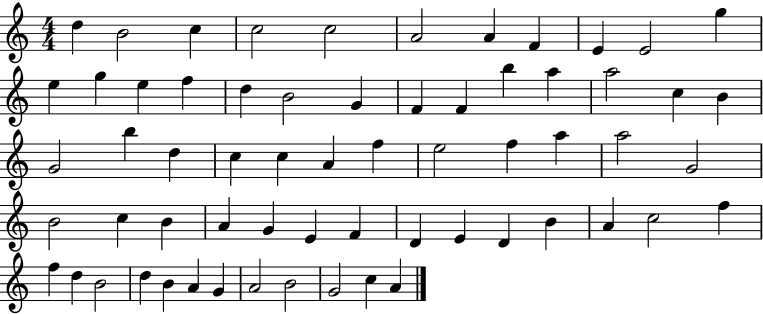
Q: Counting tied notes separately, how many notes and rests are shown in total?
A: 63